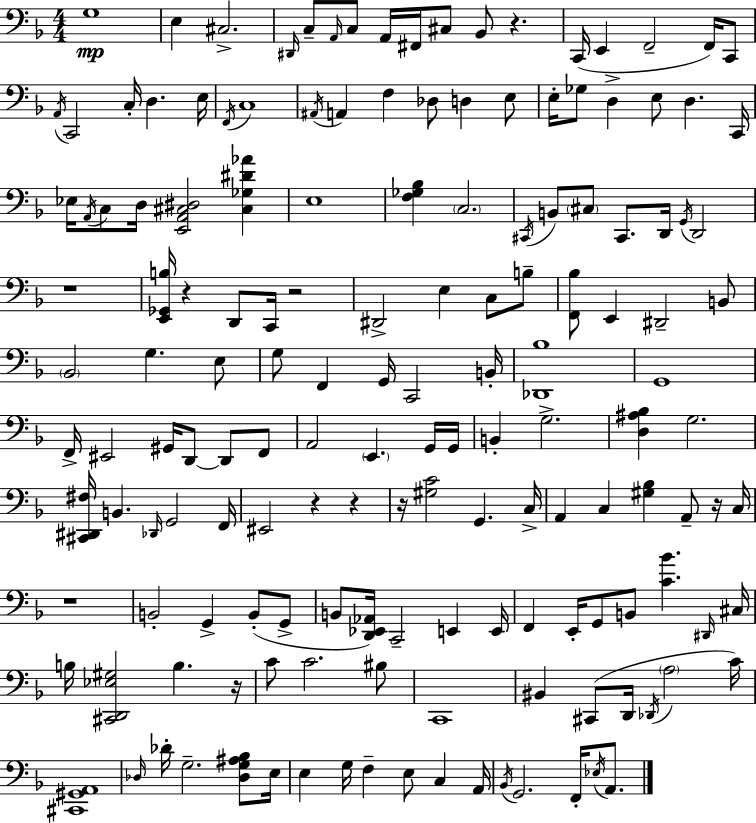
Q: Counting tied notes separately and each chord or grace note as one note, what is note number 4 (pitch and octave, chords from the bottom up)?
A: D#2